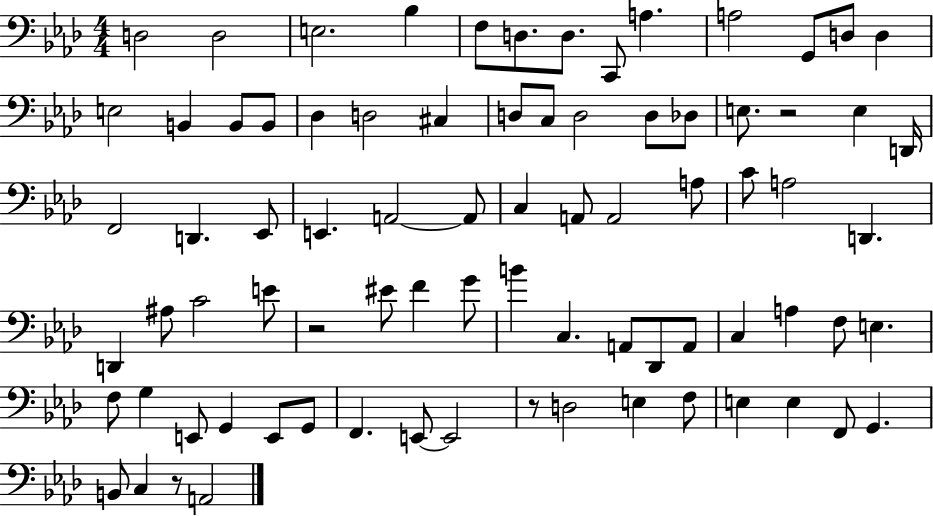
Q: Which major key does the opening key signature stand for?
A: Ab major